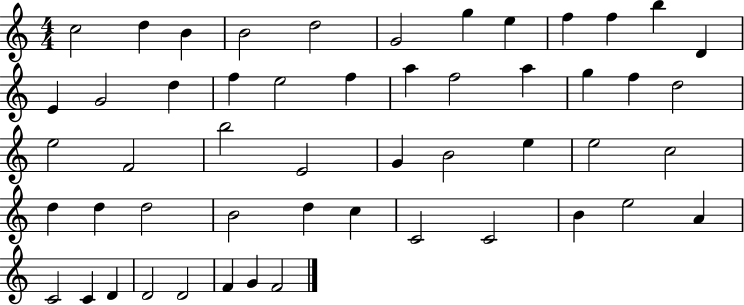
C5/h D5/q B4/q B4/h D5/h G4/h G5/q E5/q F5/q F5/q B5/q D4/q E4/q G4/h D5/q F5/q E5/h F5/q A5/q F5/h A5/q G5/q F5/q D5/h E5/h F4/h B5/h E4/h G4/q B4/h E5/q E5/h C5/h D5/q D5/q D5/h B4/h D5/q C5/q C4/h C4/h B4/q E5/h A4/q C4/h C4/q D4/q D4/h D4/h F4/q G4/q F4/h